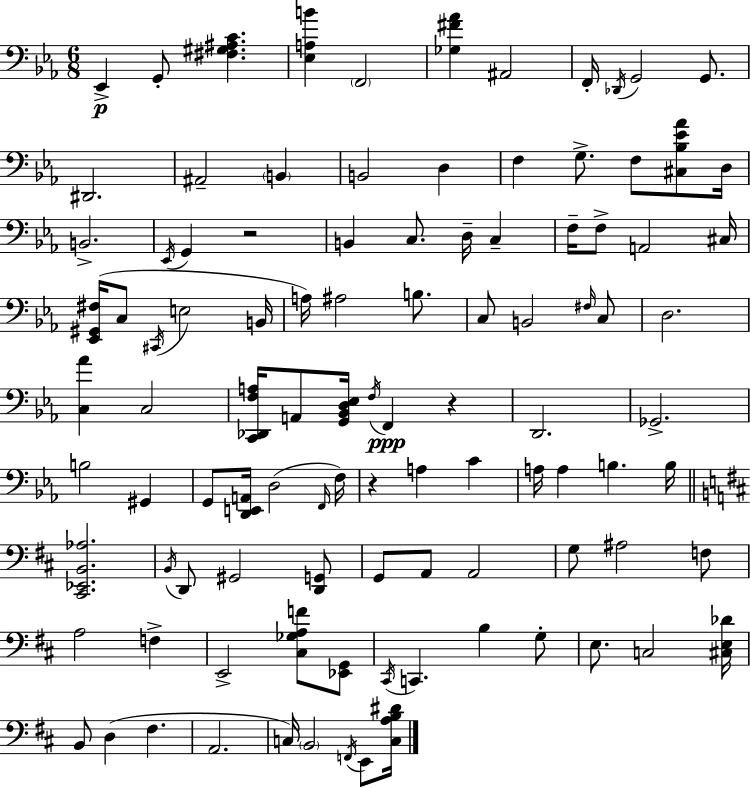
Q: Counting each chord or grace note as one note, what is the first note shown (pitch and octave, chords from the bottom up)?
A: Eb2